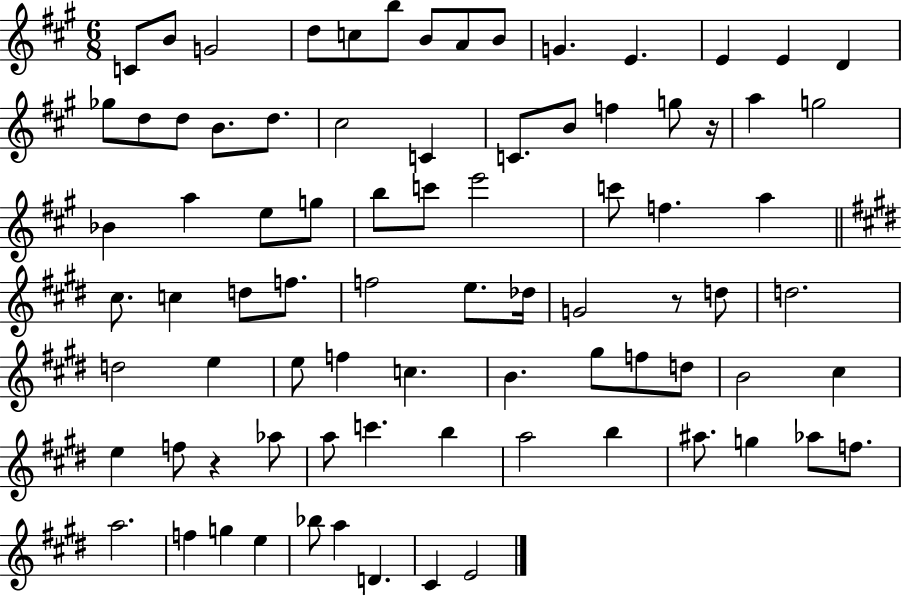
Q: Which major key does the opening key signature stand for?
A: A major